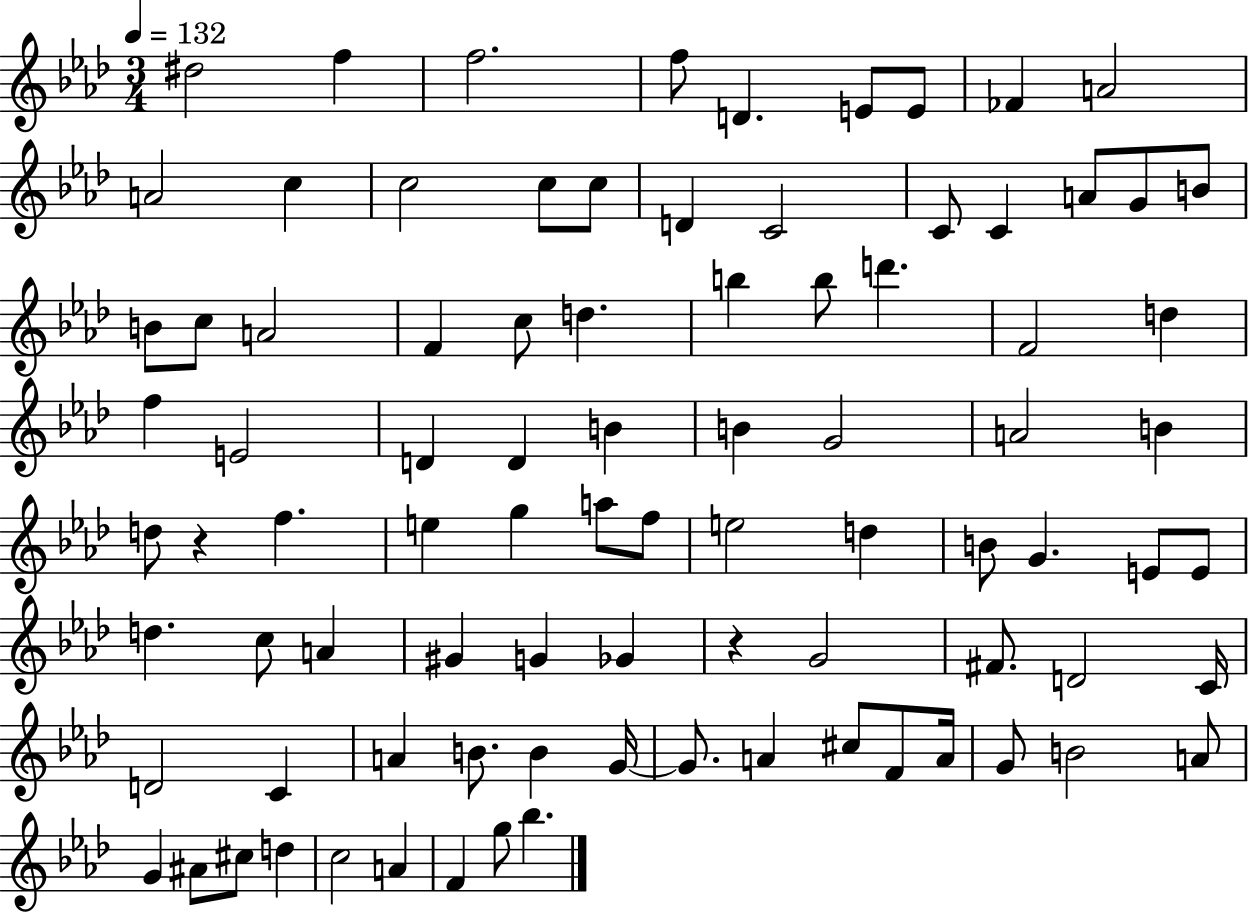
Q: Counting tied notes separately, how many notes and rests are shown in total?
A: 88